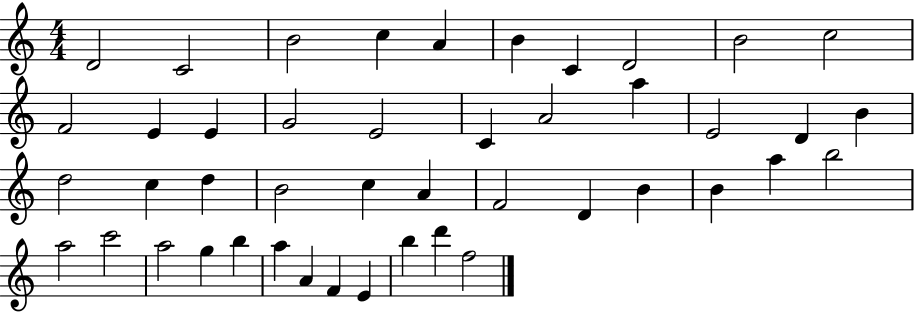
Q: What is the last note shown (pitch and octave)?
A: F5